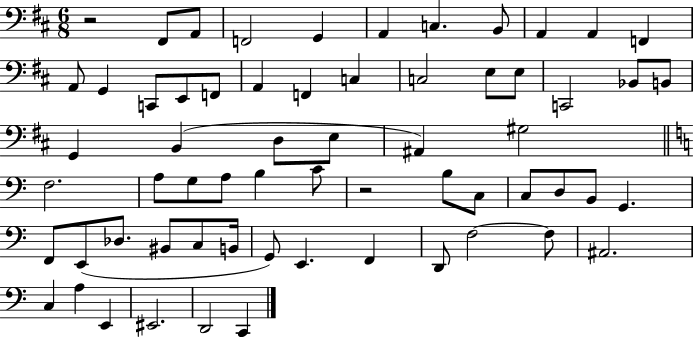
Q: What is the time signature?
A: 6/8